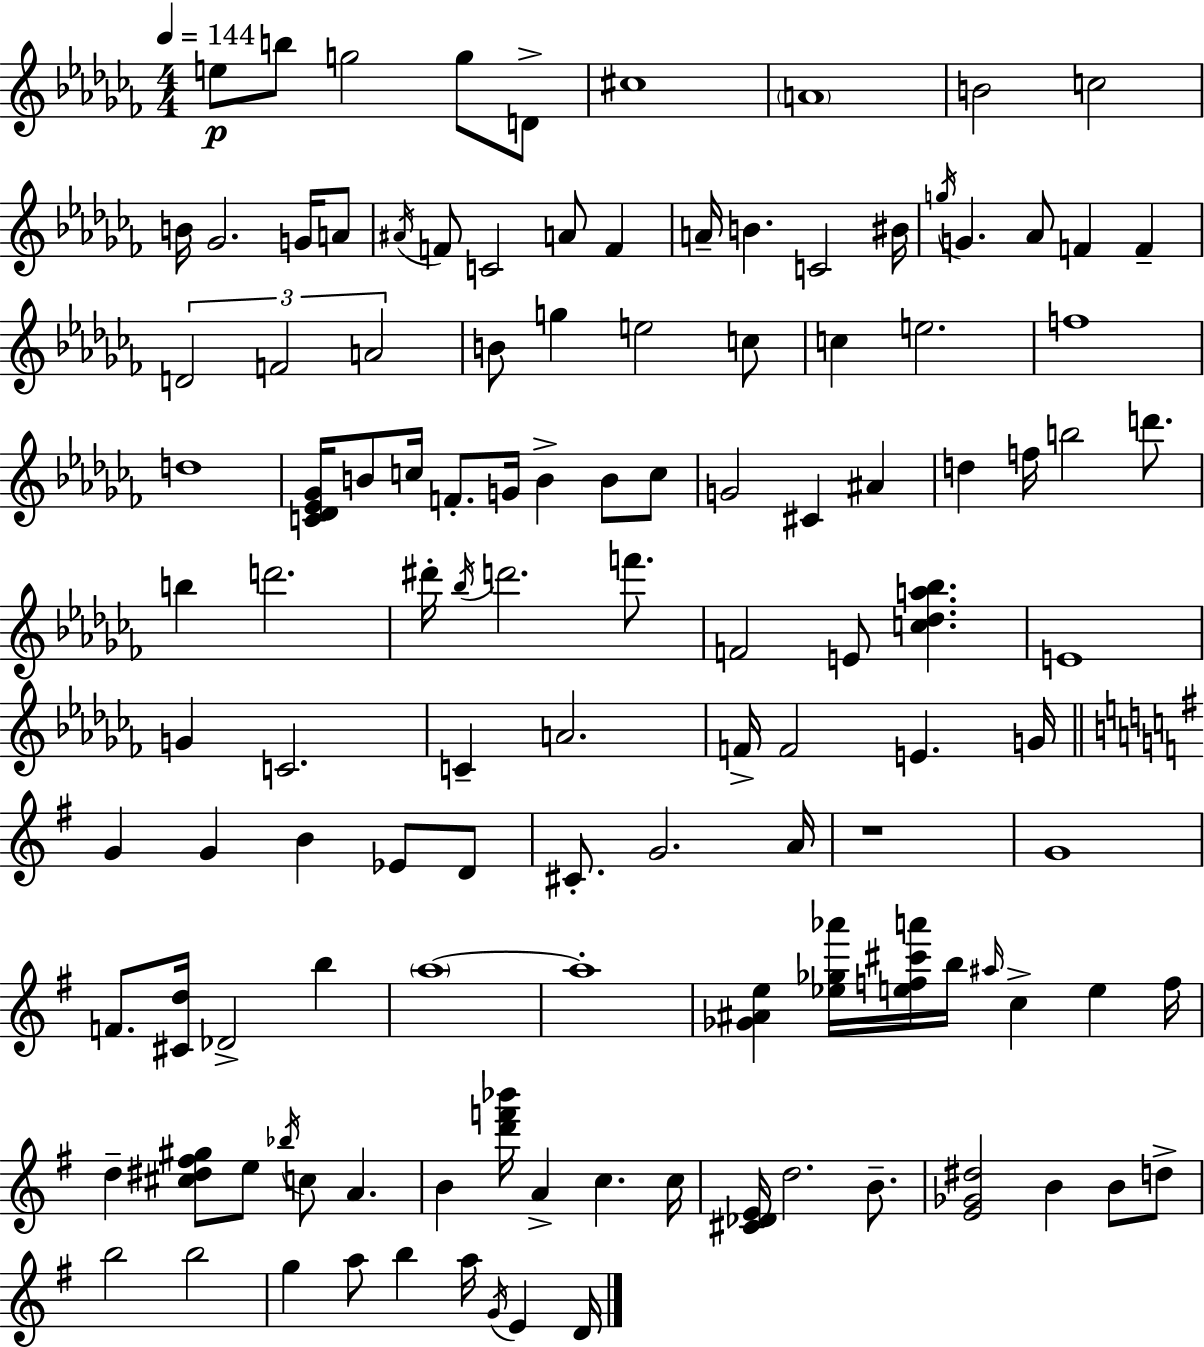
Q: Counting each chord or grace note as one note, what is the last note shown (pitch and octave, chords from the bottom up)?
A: D4